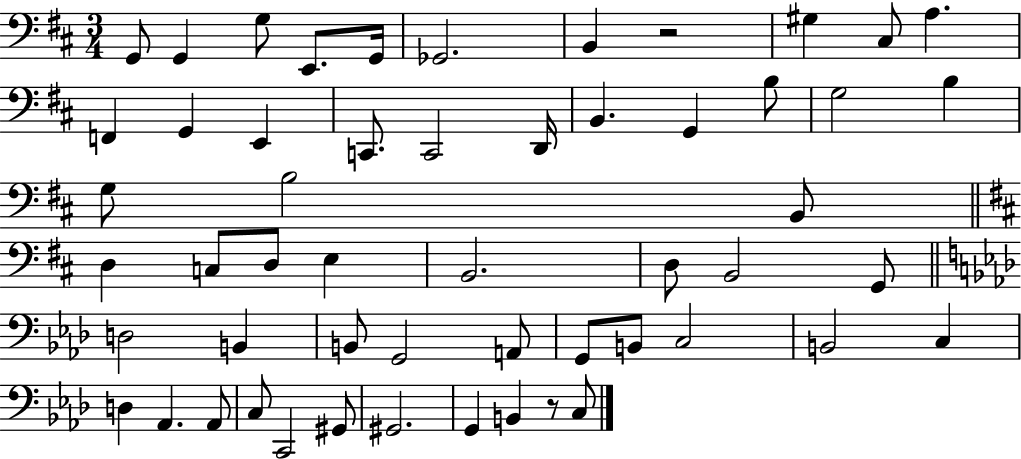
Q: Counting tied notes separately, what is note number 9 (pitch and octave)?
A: C#3